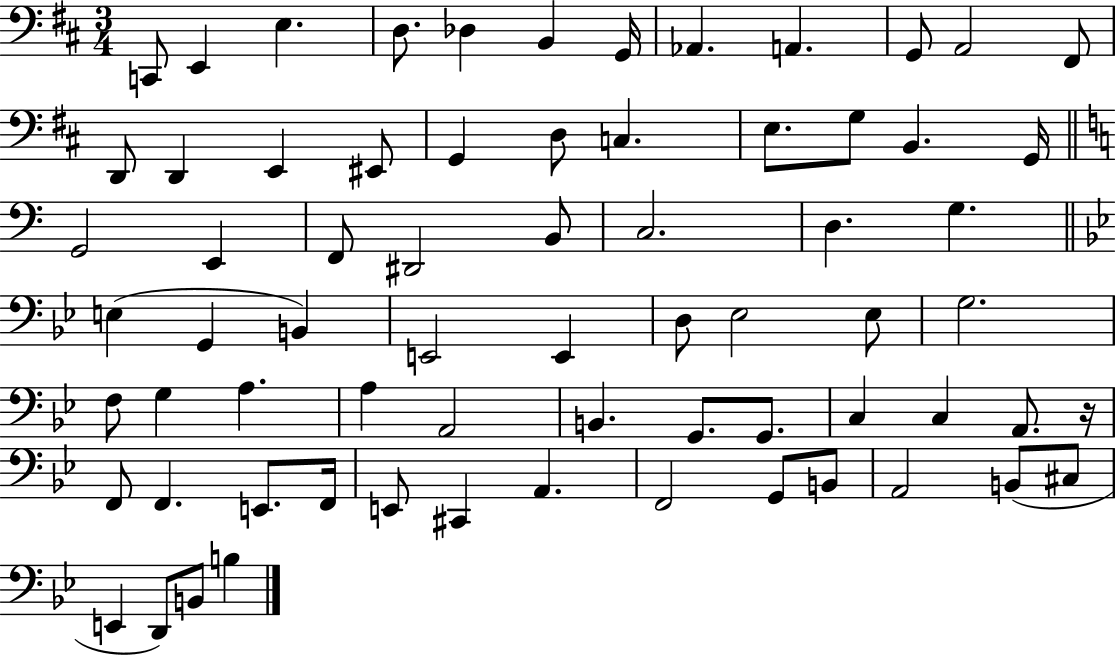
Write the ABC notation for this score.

X:1
T:
M:3/4
L:1/8
K:D clef=bass
=C,, E,,2 E,3 | D,3/2 _D,2 B,,2 G,,/2 | _A,,3 =A,,3 | G,, A,,4 F,, |
D,, D,,2 E,,2 ^E,, | G,,2 D, =C,3 | E,3/2 G, B,,3 G,,/2 ||
K:C clef=bass
G,,4 E,,2 | F,, ^D,,4 B,, | C,6 | D,3 G,3 ||
K:Bb clef=bass
(=E,2 G,,2 =B,,2) | =E,,4 =E,,2 | D, E,4 E, | G,6 |
F, G,2 A,3 | A,2 A,,4 | =B,,3 G,,3/2 G,,3/2 | C,2 C,2 A,,3/2 z/2 |
F,, F,,3 =E,,3/2 F,,/2 | =E,, ^C,,2 A,,3 | F,,4 G,, =B,, | A,,4 (=B,, ^C, |
=E,,2 D,,) =B,, =B,2 |]